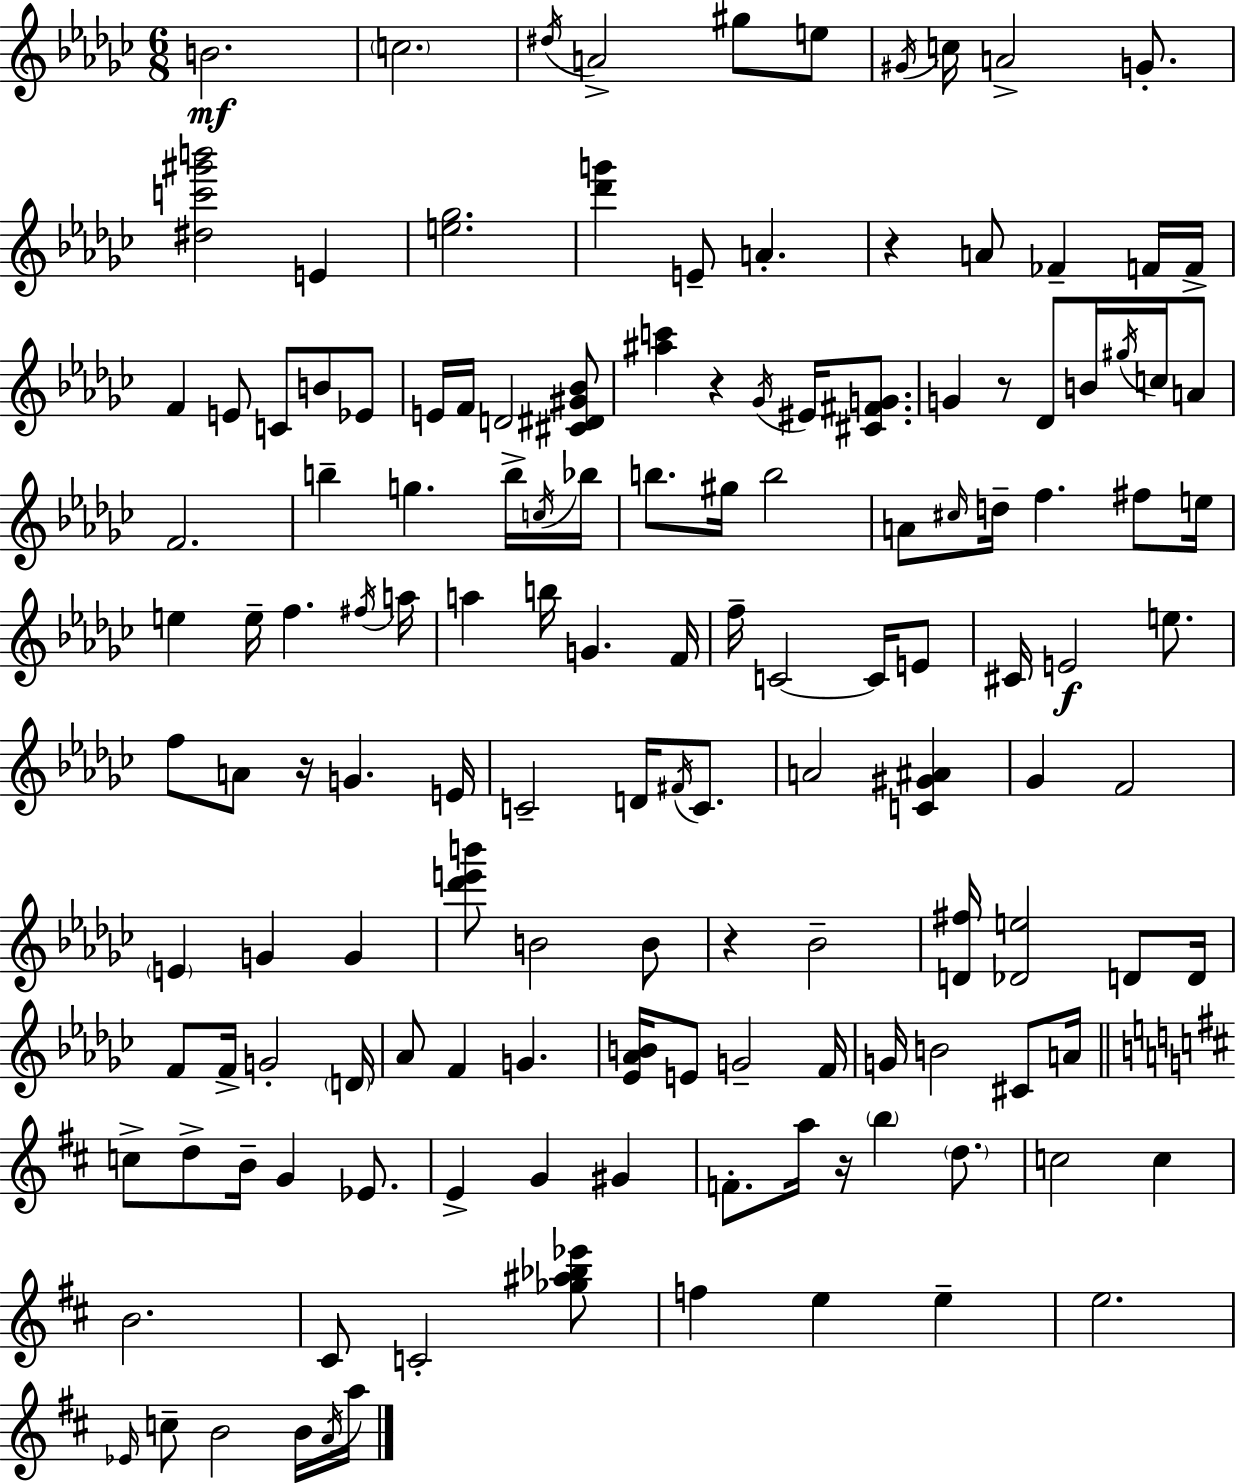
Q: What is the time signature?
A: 6/8